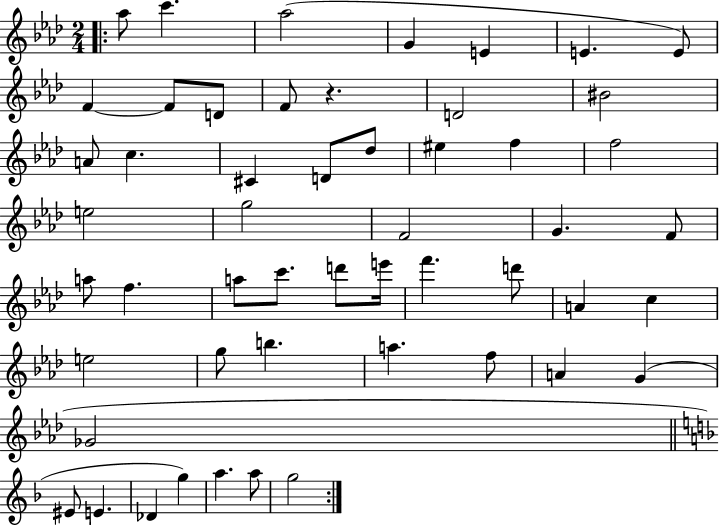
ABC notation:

X:1
T:
M:2/4
L:1/8
K:Ab
|: a c'3 | (a4 | G2 =E2 | =E3 =E) |
F2- F =D | F z3 | =D4 | ^B4 |
=A c3 | ^C2 =D _d | ^e2 f2 | f4 |
=e4 | g4 | F4 | G3 F |
=a f3 | =a c'3/2 =d' =e'/2 | f'3 =d' | =A2 c2 |
=e4 | g =b3 | =a3 f | =A2 (G2 |
_G4 ||
K:F
^E =E3 | _D2 g2) | a3 a | g4 :|